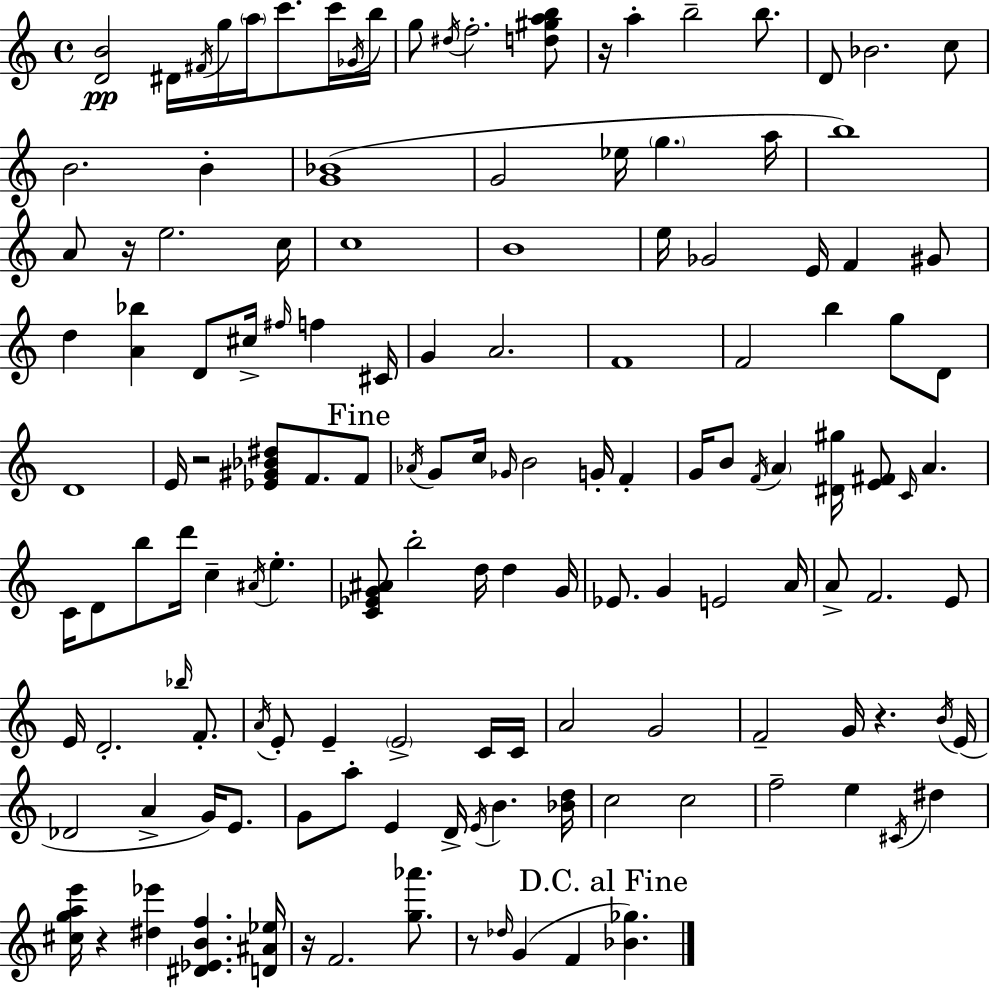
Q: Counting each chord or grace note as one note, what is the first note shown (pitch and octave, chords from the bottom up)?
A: [D4,B4]